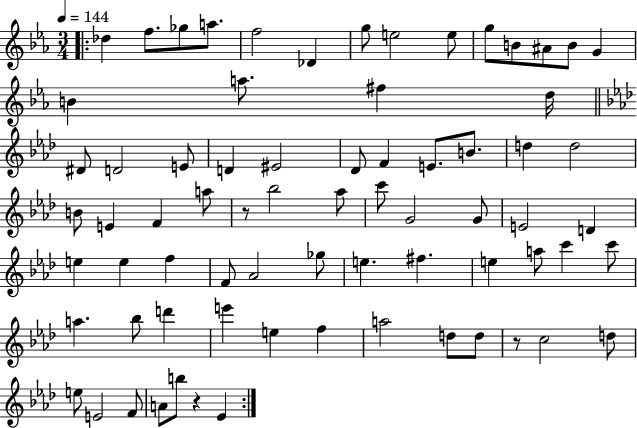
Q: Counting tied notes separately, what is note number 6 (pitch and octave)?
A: Db4